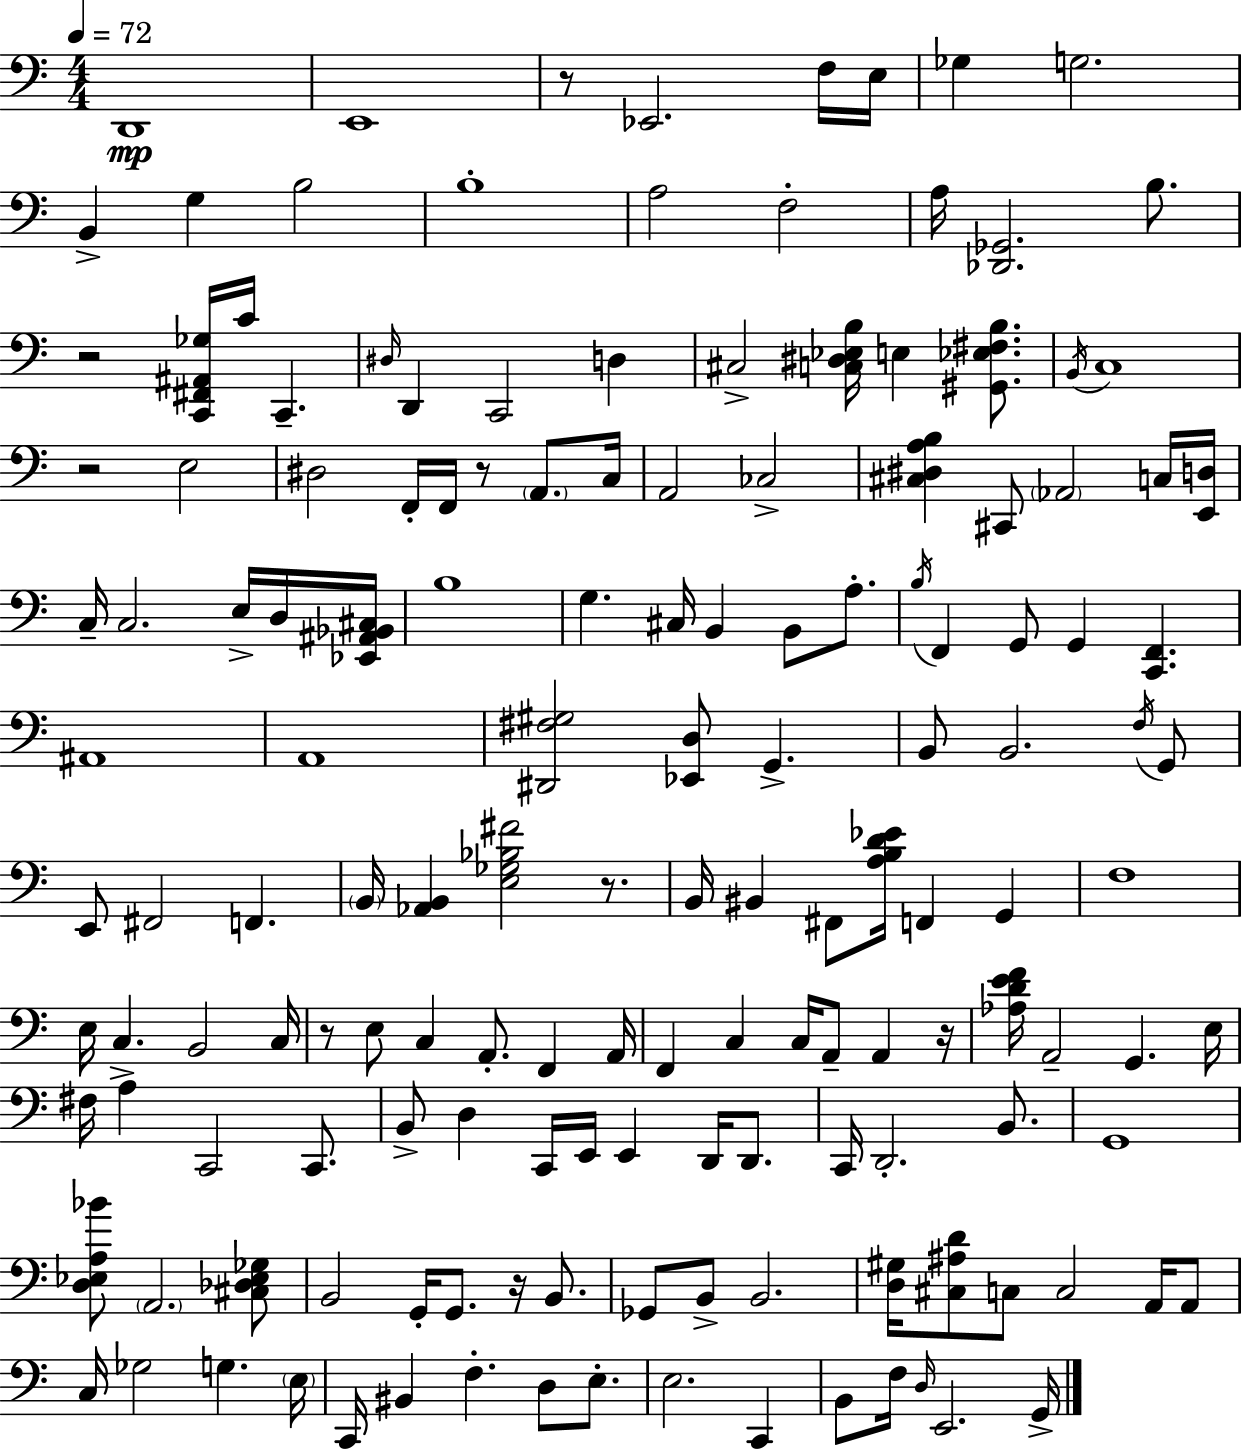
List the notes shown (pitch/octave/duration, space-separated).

D2/w E2/w R/e Eb2/h. F3/s E3/s Gb3/q G3/h. B2/q G3/q B3/h B3/w A3/h F3/h A3/s [Db2,Gb2]/h. B3/e. R/h [C2,F#2,A#2,Gb3]/s C4/s C2/q. {D#3/s} D2/q C2/h D3/q C#3/h [C3,D#3,Eb3,B3]/s E3/q [G#2,Eb3,F#3,B3]/e. {B2/s} C3/w R/h E3/h D#3/h F2/s F2/s R/e A2/e. C3/s A2/h Cb3/h [C#3,D#3,A3,B3]/q C#2/e Ab2/h C3/s [E2,D3]/s C3/s C3/h. E3/s D3/s [Eb2,A#2,Bb2,C#3]/s B3/w G3/q. C#3/s B2/q B2/e A3/e. {B3/s} F2/q G2/e G2/q [C2,F2]/q. A#2/w A2/w [D#2,F#3,G#3]/h [Eb2,D3]/e G2/q. B2/e B2/h. {F3/s} G2/e E2/e F#2/h F2/q. B2/s [Ab2,B2]/q [E3,Gb3,Bb3,F#4]/h R/e. B2/s B#2/q F#2/e [A3,B3,D4,Eb4]/s F2/q G2/q F3/w E3/s C3/q. B2/h C3/s R/e E3/e C3/q A2/e. F2/q A2/s F2/q C3/q C3/s A2/e A2/q R/s [Ab3,D4,E4,F4]/s A2/h G2/q. E3/s F#3/s A3/q C2/h C2/e. B2/e D3/q C2/s E2/s E2/q D2/s D2/e. C2/s D2/h. B2/e. G2/w [D3,Eb3,A3,Bb4]/e A2/h. [C#3,Db3,Eb3,Gb3]/e B2/h G2/s G2/e. R/s B2/e. Gb2/e B2/e B2/h. [D3,G#3]/s [C#3,A#3,D4]/e C3/e C3/h A2/s A2/e C3/s Gb3/h G3/q. E3/s C2/s B#2/q F3/q. D3/e E3/e. E3/h. C2/q B2/e F3/s {D3/s} E2/h. G2/s